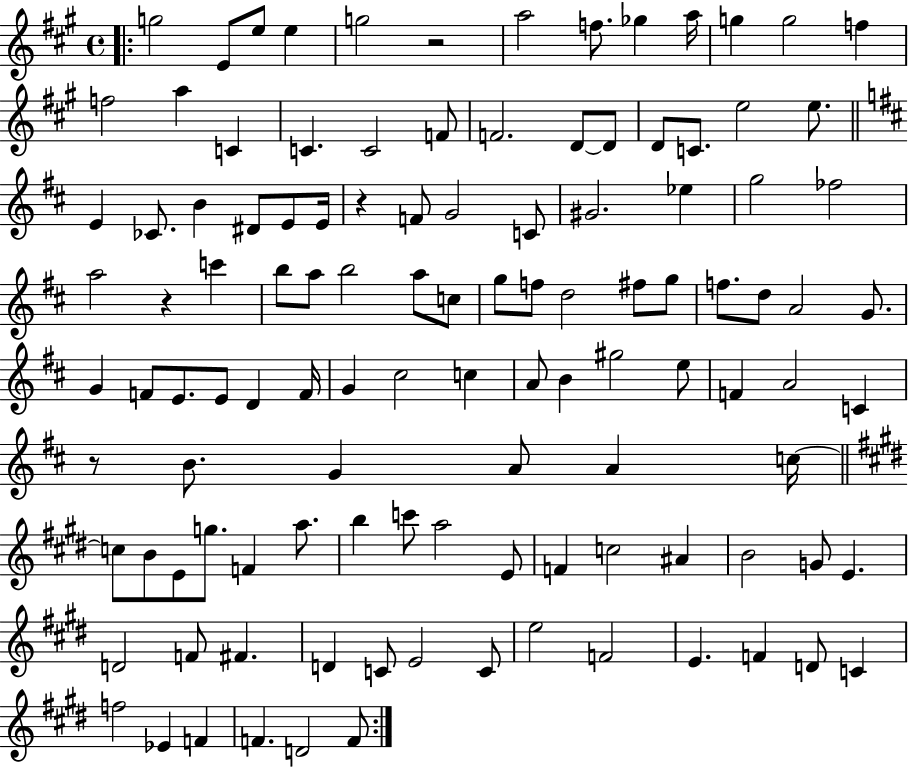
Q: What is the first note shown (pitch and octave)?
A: G5